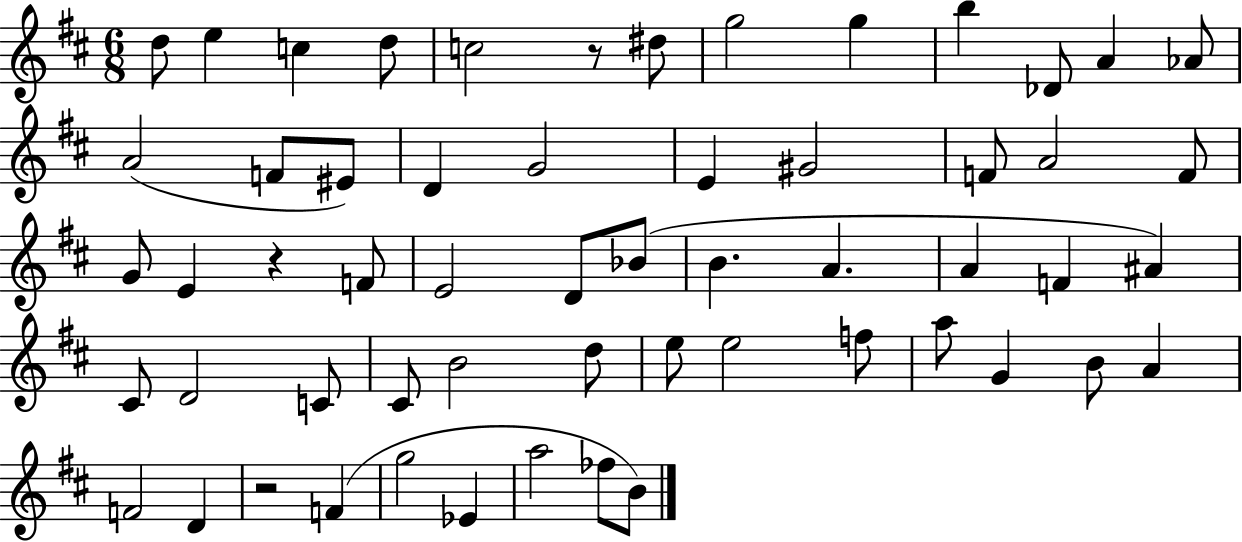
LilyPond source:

{
  \clef treble
  \numericTimeSignature
  \time 6/8
  \key d \major
  d''8 e''4 c''4 d''8 | c''2 r8 dis''8 | g''2 g''4 | b''4 des'8 a'4 aes'8 | \break a'2( f'8 eis'8) | d'4 g'2 | e'4 gis'2 | f'8 a'2 f'8 | \break g'8 e'4 r4 f'8 | e'2 d'8 bes'8( | b'4. a'4. | a'4 f'4 ais'4) | \break cis'8 d'2 c'8 | cis'8 b'2 d''8 | e''8 e''2 f''8 | a''8 g'4 b'8 a'4 | \break f'2 d'4 | r2 f'4( | g''2 ees'4 | a''2 fes''8 b'8) | \break \bar "|."
}